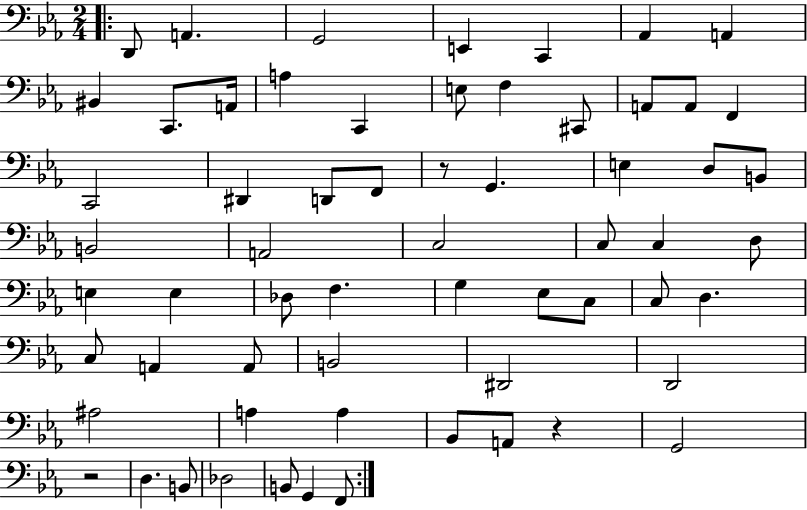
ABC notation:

X:1
T:
M:2/4
L:1/8
K:Eb clef=bass
|: D,, =A,,3 | G,,4 | =E,,2 C,,2 | A,,2 =A,,2 |
^B,,2 C,,3/2 =A,,/2 | =A,2 C,,2 | =E, F,2 ^C,, | =A,, =A,, F,,2 |
C,,4 | ^D,,2 =D,, F,, | z G,,3 | =E,2 D, =B,, |
=B,,4 | =A,,4 | C,4 | C, C,2 D, |
=E,2 =E,2 | _D, F,3 | G,2 E, C, | C, D,3 |
C, =A,,2 =A,, | =B,,4 | ^D,,4 | D,,4 |
^A,4 | =A,2 =A,2 | B,, =A,, z2 | G,,4 |
z4 | D,3 =B,, | _D,4 | =B,, G,,2 F,, :|